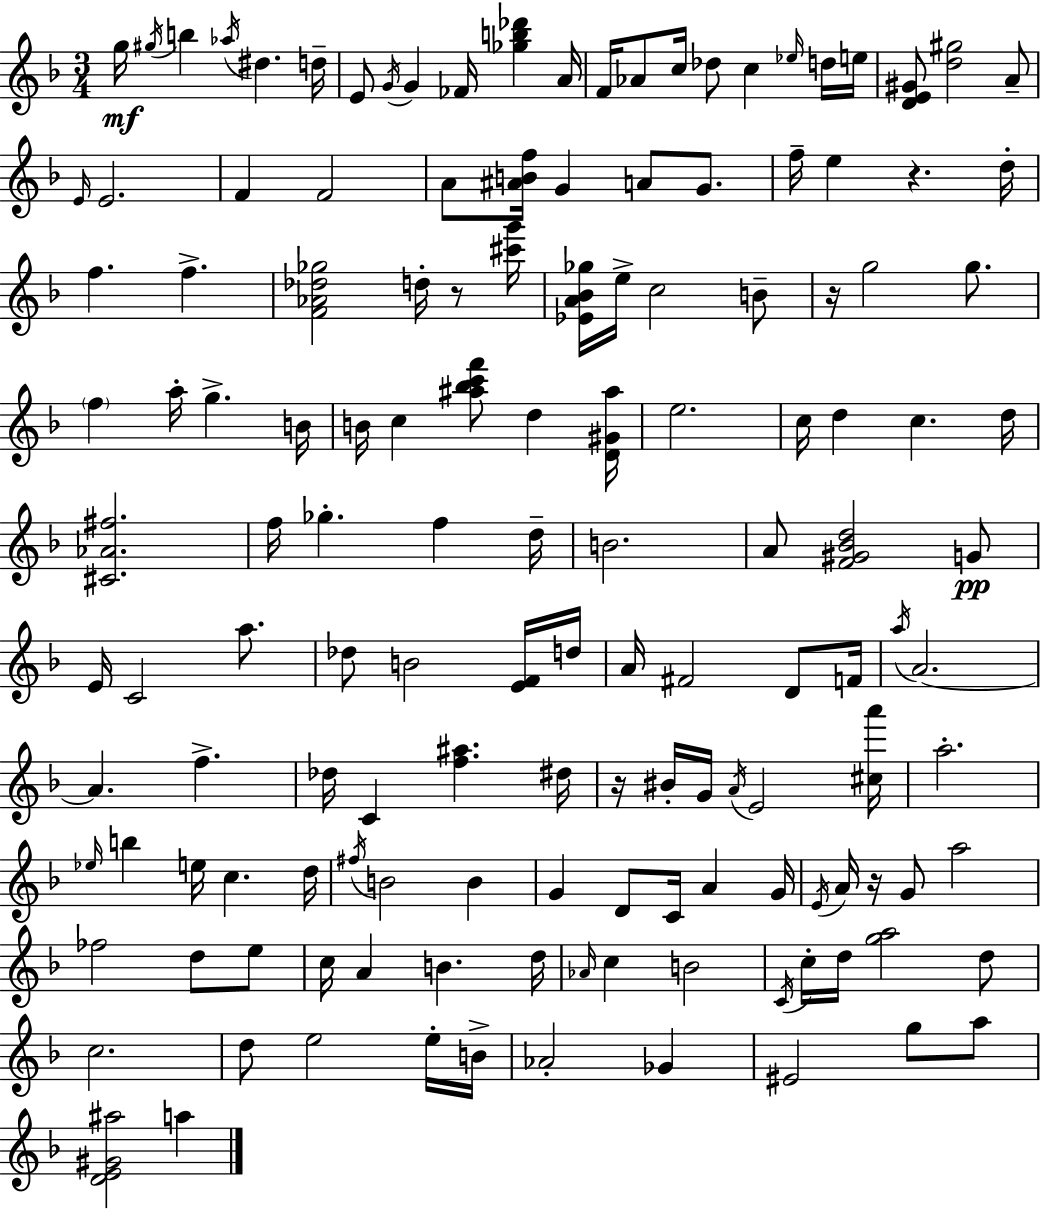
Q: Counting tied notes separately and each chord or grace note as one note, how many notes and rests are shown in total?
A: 143